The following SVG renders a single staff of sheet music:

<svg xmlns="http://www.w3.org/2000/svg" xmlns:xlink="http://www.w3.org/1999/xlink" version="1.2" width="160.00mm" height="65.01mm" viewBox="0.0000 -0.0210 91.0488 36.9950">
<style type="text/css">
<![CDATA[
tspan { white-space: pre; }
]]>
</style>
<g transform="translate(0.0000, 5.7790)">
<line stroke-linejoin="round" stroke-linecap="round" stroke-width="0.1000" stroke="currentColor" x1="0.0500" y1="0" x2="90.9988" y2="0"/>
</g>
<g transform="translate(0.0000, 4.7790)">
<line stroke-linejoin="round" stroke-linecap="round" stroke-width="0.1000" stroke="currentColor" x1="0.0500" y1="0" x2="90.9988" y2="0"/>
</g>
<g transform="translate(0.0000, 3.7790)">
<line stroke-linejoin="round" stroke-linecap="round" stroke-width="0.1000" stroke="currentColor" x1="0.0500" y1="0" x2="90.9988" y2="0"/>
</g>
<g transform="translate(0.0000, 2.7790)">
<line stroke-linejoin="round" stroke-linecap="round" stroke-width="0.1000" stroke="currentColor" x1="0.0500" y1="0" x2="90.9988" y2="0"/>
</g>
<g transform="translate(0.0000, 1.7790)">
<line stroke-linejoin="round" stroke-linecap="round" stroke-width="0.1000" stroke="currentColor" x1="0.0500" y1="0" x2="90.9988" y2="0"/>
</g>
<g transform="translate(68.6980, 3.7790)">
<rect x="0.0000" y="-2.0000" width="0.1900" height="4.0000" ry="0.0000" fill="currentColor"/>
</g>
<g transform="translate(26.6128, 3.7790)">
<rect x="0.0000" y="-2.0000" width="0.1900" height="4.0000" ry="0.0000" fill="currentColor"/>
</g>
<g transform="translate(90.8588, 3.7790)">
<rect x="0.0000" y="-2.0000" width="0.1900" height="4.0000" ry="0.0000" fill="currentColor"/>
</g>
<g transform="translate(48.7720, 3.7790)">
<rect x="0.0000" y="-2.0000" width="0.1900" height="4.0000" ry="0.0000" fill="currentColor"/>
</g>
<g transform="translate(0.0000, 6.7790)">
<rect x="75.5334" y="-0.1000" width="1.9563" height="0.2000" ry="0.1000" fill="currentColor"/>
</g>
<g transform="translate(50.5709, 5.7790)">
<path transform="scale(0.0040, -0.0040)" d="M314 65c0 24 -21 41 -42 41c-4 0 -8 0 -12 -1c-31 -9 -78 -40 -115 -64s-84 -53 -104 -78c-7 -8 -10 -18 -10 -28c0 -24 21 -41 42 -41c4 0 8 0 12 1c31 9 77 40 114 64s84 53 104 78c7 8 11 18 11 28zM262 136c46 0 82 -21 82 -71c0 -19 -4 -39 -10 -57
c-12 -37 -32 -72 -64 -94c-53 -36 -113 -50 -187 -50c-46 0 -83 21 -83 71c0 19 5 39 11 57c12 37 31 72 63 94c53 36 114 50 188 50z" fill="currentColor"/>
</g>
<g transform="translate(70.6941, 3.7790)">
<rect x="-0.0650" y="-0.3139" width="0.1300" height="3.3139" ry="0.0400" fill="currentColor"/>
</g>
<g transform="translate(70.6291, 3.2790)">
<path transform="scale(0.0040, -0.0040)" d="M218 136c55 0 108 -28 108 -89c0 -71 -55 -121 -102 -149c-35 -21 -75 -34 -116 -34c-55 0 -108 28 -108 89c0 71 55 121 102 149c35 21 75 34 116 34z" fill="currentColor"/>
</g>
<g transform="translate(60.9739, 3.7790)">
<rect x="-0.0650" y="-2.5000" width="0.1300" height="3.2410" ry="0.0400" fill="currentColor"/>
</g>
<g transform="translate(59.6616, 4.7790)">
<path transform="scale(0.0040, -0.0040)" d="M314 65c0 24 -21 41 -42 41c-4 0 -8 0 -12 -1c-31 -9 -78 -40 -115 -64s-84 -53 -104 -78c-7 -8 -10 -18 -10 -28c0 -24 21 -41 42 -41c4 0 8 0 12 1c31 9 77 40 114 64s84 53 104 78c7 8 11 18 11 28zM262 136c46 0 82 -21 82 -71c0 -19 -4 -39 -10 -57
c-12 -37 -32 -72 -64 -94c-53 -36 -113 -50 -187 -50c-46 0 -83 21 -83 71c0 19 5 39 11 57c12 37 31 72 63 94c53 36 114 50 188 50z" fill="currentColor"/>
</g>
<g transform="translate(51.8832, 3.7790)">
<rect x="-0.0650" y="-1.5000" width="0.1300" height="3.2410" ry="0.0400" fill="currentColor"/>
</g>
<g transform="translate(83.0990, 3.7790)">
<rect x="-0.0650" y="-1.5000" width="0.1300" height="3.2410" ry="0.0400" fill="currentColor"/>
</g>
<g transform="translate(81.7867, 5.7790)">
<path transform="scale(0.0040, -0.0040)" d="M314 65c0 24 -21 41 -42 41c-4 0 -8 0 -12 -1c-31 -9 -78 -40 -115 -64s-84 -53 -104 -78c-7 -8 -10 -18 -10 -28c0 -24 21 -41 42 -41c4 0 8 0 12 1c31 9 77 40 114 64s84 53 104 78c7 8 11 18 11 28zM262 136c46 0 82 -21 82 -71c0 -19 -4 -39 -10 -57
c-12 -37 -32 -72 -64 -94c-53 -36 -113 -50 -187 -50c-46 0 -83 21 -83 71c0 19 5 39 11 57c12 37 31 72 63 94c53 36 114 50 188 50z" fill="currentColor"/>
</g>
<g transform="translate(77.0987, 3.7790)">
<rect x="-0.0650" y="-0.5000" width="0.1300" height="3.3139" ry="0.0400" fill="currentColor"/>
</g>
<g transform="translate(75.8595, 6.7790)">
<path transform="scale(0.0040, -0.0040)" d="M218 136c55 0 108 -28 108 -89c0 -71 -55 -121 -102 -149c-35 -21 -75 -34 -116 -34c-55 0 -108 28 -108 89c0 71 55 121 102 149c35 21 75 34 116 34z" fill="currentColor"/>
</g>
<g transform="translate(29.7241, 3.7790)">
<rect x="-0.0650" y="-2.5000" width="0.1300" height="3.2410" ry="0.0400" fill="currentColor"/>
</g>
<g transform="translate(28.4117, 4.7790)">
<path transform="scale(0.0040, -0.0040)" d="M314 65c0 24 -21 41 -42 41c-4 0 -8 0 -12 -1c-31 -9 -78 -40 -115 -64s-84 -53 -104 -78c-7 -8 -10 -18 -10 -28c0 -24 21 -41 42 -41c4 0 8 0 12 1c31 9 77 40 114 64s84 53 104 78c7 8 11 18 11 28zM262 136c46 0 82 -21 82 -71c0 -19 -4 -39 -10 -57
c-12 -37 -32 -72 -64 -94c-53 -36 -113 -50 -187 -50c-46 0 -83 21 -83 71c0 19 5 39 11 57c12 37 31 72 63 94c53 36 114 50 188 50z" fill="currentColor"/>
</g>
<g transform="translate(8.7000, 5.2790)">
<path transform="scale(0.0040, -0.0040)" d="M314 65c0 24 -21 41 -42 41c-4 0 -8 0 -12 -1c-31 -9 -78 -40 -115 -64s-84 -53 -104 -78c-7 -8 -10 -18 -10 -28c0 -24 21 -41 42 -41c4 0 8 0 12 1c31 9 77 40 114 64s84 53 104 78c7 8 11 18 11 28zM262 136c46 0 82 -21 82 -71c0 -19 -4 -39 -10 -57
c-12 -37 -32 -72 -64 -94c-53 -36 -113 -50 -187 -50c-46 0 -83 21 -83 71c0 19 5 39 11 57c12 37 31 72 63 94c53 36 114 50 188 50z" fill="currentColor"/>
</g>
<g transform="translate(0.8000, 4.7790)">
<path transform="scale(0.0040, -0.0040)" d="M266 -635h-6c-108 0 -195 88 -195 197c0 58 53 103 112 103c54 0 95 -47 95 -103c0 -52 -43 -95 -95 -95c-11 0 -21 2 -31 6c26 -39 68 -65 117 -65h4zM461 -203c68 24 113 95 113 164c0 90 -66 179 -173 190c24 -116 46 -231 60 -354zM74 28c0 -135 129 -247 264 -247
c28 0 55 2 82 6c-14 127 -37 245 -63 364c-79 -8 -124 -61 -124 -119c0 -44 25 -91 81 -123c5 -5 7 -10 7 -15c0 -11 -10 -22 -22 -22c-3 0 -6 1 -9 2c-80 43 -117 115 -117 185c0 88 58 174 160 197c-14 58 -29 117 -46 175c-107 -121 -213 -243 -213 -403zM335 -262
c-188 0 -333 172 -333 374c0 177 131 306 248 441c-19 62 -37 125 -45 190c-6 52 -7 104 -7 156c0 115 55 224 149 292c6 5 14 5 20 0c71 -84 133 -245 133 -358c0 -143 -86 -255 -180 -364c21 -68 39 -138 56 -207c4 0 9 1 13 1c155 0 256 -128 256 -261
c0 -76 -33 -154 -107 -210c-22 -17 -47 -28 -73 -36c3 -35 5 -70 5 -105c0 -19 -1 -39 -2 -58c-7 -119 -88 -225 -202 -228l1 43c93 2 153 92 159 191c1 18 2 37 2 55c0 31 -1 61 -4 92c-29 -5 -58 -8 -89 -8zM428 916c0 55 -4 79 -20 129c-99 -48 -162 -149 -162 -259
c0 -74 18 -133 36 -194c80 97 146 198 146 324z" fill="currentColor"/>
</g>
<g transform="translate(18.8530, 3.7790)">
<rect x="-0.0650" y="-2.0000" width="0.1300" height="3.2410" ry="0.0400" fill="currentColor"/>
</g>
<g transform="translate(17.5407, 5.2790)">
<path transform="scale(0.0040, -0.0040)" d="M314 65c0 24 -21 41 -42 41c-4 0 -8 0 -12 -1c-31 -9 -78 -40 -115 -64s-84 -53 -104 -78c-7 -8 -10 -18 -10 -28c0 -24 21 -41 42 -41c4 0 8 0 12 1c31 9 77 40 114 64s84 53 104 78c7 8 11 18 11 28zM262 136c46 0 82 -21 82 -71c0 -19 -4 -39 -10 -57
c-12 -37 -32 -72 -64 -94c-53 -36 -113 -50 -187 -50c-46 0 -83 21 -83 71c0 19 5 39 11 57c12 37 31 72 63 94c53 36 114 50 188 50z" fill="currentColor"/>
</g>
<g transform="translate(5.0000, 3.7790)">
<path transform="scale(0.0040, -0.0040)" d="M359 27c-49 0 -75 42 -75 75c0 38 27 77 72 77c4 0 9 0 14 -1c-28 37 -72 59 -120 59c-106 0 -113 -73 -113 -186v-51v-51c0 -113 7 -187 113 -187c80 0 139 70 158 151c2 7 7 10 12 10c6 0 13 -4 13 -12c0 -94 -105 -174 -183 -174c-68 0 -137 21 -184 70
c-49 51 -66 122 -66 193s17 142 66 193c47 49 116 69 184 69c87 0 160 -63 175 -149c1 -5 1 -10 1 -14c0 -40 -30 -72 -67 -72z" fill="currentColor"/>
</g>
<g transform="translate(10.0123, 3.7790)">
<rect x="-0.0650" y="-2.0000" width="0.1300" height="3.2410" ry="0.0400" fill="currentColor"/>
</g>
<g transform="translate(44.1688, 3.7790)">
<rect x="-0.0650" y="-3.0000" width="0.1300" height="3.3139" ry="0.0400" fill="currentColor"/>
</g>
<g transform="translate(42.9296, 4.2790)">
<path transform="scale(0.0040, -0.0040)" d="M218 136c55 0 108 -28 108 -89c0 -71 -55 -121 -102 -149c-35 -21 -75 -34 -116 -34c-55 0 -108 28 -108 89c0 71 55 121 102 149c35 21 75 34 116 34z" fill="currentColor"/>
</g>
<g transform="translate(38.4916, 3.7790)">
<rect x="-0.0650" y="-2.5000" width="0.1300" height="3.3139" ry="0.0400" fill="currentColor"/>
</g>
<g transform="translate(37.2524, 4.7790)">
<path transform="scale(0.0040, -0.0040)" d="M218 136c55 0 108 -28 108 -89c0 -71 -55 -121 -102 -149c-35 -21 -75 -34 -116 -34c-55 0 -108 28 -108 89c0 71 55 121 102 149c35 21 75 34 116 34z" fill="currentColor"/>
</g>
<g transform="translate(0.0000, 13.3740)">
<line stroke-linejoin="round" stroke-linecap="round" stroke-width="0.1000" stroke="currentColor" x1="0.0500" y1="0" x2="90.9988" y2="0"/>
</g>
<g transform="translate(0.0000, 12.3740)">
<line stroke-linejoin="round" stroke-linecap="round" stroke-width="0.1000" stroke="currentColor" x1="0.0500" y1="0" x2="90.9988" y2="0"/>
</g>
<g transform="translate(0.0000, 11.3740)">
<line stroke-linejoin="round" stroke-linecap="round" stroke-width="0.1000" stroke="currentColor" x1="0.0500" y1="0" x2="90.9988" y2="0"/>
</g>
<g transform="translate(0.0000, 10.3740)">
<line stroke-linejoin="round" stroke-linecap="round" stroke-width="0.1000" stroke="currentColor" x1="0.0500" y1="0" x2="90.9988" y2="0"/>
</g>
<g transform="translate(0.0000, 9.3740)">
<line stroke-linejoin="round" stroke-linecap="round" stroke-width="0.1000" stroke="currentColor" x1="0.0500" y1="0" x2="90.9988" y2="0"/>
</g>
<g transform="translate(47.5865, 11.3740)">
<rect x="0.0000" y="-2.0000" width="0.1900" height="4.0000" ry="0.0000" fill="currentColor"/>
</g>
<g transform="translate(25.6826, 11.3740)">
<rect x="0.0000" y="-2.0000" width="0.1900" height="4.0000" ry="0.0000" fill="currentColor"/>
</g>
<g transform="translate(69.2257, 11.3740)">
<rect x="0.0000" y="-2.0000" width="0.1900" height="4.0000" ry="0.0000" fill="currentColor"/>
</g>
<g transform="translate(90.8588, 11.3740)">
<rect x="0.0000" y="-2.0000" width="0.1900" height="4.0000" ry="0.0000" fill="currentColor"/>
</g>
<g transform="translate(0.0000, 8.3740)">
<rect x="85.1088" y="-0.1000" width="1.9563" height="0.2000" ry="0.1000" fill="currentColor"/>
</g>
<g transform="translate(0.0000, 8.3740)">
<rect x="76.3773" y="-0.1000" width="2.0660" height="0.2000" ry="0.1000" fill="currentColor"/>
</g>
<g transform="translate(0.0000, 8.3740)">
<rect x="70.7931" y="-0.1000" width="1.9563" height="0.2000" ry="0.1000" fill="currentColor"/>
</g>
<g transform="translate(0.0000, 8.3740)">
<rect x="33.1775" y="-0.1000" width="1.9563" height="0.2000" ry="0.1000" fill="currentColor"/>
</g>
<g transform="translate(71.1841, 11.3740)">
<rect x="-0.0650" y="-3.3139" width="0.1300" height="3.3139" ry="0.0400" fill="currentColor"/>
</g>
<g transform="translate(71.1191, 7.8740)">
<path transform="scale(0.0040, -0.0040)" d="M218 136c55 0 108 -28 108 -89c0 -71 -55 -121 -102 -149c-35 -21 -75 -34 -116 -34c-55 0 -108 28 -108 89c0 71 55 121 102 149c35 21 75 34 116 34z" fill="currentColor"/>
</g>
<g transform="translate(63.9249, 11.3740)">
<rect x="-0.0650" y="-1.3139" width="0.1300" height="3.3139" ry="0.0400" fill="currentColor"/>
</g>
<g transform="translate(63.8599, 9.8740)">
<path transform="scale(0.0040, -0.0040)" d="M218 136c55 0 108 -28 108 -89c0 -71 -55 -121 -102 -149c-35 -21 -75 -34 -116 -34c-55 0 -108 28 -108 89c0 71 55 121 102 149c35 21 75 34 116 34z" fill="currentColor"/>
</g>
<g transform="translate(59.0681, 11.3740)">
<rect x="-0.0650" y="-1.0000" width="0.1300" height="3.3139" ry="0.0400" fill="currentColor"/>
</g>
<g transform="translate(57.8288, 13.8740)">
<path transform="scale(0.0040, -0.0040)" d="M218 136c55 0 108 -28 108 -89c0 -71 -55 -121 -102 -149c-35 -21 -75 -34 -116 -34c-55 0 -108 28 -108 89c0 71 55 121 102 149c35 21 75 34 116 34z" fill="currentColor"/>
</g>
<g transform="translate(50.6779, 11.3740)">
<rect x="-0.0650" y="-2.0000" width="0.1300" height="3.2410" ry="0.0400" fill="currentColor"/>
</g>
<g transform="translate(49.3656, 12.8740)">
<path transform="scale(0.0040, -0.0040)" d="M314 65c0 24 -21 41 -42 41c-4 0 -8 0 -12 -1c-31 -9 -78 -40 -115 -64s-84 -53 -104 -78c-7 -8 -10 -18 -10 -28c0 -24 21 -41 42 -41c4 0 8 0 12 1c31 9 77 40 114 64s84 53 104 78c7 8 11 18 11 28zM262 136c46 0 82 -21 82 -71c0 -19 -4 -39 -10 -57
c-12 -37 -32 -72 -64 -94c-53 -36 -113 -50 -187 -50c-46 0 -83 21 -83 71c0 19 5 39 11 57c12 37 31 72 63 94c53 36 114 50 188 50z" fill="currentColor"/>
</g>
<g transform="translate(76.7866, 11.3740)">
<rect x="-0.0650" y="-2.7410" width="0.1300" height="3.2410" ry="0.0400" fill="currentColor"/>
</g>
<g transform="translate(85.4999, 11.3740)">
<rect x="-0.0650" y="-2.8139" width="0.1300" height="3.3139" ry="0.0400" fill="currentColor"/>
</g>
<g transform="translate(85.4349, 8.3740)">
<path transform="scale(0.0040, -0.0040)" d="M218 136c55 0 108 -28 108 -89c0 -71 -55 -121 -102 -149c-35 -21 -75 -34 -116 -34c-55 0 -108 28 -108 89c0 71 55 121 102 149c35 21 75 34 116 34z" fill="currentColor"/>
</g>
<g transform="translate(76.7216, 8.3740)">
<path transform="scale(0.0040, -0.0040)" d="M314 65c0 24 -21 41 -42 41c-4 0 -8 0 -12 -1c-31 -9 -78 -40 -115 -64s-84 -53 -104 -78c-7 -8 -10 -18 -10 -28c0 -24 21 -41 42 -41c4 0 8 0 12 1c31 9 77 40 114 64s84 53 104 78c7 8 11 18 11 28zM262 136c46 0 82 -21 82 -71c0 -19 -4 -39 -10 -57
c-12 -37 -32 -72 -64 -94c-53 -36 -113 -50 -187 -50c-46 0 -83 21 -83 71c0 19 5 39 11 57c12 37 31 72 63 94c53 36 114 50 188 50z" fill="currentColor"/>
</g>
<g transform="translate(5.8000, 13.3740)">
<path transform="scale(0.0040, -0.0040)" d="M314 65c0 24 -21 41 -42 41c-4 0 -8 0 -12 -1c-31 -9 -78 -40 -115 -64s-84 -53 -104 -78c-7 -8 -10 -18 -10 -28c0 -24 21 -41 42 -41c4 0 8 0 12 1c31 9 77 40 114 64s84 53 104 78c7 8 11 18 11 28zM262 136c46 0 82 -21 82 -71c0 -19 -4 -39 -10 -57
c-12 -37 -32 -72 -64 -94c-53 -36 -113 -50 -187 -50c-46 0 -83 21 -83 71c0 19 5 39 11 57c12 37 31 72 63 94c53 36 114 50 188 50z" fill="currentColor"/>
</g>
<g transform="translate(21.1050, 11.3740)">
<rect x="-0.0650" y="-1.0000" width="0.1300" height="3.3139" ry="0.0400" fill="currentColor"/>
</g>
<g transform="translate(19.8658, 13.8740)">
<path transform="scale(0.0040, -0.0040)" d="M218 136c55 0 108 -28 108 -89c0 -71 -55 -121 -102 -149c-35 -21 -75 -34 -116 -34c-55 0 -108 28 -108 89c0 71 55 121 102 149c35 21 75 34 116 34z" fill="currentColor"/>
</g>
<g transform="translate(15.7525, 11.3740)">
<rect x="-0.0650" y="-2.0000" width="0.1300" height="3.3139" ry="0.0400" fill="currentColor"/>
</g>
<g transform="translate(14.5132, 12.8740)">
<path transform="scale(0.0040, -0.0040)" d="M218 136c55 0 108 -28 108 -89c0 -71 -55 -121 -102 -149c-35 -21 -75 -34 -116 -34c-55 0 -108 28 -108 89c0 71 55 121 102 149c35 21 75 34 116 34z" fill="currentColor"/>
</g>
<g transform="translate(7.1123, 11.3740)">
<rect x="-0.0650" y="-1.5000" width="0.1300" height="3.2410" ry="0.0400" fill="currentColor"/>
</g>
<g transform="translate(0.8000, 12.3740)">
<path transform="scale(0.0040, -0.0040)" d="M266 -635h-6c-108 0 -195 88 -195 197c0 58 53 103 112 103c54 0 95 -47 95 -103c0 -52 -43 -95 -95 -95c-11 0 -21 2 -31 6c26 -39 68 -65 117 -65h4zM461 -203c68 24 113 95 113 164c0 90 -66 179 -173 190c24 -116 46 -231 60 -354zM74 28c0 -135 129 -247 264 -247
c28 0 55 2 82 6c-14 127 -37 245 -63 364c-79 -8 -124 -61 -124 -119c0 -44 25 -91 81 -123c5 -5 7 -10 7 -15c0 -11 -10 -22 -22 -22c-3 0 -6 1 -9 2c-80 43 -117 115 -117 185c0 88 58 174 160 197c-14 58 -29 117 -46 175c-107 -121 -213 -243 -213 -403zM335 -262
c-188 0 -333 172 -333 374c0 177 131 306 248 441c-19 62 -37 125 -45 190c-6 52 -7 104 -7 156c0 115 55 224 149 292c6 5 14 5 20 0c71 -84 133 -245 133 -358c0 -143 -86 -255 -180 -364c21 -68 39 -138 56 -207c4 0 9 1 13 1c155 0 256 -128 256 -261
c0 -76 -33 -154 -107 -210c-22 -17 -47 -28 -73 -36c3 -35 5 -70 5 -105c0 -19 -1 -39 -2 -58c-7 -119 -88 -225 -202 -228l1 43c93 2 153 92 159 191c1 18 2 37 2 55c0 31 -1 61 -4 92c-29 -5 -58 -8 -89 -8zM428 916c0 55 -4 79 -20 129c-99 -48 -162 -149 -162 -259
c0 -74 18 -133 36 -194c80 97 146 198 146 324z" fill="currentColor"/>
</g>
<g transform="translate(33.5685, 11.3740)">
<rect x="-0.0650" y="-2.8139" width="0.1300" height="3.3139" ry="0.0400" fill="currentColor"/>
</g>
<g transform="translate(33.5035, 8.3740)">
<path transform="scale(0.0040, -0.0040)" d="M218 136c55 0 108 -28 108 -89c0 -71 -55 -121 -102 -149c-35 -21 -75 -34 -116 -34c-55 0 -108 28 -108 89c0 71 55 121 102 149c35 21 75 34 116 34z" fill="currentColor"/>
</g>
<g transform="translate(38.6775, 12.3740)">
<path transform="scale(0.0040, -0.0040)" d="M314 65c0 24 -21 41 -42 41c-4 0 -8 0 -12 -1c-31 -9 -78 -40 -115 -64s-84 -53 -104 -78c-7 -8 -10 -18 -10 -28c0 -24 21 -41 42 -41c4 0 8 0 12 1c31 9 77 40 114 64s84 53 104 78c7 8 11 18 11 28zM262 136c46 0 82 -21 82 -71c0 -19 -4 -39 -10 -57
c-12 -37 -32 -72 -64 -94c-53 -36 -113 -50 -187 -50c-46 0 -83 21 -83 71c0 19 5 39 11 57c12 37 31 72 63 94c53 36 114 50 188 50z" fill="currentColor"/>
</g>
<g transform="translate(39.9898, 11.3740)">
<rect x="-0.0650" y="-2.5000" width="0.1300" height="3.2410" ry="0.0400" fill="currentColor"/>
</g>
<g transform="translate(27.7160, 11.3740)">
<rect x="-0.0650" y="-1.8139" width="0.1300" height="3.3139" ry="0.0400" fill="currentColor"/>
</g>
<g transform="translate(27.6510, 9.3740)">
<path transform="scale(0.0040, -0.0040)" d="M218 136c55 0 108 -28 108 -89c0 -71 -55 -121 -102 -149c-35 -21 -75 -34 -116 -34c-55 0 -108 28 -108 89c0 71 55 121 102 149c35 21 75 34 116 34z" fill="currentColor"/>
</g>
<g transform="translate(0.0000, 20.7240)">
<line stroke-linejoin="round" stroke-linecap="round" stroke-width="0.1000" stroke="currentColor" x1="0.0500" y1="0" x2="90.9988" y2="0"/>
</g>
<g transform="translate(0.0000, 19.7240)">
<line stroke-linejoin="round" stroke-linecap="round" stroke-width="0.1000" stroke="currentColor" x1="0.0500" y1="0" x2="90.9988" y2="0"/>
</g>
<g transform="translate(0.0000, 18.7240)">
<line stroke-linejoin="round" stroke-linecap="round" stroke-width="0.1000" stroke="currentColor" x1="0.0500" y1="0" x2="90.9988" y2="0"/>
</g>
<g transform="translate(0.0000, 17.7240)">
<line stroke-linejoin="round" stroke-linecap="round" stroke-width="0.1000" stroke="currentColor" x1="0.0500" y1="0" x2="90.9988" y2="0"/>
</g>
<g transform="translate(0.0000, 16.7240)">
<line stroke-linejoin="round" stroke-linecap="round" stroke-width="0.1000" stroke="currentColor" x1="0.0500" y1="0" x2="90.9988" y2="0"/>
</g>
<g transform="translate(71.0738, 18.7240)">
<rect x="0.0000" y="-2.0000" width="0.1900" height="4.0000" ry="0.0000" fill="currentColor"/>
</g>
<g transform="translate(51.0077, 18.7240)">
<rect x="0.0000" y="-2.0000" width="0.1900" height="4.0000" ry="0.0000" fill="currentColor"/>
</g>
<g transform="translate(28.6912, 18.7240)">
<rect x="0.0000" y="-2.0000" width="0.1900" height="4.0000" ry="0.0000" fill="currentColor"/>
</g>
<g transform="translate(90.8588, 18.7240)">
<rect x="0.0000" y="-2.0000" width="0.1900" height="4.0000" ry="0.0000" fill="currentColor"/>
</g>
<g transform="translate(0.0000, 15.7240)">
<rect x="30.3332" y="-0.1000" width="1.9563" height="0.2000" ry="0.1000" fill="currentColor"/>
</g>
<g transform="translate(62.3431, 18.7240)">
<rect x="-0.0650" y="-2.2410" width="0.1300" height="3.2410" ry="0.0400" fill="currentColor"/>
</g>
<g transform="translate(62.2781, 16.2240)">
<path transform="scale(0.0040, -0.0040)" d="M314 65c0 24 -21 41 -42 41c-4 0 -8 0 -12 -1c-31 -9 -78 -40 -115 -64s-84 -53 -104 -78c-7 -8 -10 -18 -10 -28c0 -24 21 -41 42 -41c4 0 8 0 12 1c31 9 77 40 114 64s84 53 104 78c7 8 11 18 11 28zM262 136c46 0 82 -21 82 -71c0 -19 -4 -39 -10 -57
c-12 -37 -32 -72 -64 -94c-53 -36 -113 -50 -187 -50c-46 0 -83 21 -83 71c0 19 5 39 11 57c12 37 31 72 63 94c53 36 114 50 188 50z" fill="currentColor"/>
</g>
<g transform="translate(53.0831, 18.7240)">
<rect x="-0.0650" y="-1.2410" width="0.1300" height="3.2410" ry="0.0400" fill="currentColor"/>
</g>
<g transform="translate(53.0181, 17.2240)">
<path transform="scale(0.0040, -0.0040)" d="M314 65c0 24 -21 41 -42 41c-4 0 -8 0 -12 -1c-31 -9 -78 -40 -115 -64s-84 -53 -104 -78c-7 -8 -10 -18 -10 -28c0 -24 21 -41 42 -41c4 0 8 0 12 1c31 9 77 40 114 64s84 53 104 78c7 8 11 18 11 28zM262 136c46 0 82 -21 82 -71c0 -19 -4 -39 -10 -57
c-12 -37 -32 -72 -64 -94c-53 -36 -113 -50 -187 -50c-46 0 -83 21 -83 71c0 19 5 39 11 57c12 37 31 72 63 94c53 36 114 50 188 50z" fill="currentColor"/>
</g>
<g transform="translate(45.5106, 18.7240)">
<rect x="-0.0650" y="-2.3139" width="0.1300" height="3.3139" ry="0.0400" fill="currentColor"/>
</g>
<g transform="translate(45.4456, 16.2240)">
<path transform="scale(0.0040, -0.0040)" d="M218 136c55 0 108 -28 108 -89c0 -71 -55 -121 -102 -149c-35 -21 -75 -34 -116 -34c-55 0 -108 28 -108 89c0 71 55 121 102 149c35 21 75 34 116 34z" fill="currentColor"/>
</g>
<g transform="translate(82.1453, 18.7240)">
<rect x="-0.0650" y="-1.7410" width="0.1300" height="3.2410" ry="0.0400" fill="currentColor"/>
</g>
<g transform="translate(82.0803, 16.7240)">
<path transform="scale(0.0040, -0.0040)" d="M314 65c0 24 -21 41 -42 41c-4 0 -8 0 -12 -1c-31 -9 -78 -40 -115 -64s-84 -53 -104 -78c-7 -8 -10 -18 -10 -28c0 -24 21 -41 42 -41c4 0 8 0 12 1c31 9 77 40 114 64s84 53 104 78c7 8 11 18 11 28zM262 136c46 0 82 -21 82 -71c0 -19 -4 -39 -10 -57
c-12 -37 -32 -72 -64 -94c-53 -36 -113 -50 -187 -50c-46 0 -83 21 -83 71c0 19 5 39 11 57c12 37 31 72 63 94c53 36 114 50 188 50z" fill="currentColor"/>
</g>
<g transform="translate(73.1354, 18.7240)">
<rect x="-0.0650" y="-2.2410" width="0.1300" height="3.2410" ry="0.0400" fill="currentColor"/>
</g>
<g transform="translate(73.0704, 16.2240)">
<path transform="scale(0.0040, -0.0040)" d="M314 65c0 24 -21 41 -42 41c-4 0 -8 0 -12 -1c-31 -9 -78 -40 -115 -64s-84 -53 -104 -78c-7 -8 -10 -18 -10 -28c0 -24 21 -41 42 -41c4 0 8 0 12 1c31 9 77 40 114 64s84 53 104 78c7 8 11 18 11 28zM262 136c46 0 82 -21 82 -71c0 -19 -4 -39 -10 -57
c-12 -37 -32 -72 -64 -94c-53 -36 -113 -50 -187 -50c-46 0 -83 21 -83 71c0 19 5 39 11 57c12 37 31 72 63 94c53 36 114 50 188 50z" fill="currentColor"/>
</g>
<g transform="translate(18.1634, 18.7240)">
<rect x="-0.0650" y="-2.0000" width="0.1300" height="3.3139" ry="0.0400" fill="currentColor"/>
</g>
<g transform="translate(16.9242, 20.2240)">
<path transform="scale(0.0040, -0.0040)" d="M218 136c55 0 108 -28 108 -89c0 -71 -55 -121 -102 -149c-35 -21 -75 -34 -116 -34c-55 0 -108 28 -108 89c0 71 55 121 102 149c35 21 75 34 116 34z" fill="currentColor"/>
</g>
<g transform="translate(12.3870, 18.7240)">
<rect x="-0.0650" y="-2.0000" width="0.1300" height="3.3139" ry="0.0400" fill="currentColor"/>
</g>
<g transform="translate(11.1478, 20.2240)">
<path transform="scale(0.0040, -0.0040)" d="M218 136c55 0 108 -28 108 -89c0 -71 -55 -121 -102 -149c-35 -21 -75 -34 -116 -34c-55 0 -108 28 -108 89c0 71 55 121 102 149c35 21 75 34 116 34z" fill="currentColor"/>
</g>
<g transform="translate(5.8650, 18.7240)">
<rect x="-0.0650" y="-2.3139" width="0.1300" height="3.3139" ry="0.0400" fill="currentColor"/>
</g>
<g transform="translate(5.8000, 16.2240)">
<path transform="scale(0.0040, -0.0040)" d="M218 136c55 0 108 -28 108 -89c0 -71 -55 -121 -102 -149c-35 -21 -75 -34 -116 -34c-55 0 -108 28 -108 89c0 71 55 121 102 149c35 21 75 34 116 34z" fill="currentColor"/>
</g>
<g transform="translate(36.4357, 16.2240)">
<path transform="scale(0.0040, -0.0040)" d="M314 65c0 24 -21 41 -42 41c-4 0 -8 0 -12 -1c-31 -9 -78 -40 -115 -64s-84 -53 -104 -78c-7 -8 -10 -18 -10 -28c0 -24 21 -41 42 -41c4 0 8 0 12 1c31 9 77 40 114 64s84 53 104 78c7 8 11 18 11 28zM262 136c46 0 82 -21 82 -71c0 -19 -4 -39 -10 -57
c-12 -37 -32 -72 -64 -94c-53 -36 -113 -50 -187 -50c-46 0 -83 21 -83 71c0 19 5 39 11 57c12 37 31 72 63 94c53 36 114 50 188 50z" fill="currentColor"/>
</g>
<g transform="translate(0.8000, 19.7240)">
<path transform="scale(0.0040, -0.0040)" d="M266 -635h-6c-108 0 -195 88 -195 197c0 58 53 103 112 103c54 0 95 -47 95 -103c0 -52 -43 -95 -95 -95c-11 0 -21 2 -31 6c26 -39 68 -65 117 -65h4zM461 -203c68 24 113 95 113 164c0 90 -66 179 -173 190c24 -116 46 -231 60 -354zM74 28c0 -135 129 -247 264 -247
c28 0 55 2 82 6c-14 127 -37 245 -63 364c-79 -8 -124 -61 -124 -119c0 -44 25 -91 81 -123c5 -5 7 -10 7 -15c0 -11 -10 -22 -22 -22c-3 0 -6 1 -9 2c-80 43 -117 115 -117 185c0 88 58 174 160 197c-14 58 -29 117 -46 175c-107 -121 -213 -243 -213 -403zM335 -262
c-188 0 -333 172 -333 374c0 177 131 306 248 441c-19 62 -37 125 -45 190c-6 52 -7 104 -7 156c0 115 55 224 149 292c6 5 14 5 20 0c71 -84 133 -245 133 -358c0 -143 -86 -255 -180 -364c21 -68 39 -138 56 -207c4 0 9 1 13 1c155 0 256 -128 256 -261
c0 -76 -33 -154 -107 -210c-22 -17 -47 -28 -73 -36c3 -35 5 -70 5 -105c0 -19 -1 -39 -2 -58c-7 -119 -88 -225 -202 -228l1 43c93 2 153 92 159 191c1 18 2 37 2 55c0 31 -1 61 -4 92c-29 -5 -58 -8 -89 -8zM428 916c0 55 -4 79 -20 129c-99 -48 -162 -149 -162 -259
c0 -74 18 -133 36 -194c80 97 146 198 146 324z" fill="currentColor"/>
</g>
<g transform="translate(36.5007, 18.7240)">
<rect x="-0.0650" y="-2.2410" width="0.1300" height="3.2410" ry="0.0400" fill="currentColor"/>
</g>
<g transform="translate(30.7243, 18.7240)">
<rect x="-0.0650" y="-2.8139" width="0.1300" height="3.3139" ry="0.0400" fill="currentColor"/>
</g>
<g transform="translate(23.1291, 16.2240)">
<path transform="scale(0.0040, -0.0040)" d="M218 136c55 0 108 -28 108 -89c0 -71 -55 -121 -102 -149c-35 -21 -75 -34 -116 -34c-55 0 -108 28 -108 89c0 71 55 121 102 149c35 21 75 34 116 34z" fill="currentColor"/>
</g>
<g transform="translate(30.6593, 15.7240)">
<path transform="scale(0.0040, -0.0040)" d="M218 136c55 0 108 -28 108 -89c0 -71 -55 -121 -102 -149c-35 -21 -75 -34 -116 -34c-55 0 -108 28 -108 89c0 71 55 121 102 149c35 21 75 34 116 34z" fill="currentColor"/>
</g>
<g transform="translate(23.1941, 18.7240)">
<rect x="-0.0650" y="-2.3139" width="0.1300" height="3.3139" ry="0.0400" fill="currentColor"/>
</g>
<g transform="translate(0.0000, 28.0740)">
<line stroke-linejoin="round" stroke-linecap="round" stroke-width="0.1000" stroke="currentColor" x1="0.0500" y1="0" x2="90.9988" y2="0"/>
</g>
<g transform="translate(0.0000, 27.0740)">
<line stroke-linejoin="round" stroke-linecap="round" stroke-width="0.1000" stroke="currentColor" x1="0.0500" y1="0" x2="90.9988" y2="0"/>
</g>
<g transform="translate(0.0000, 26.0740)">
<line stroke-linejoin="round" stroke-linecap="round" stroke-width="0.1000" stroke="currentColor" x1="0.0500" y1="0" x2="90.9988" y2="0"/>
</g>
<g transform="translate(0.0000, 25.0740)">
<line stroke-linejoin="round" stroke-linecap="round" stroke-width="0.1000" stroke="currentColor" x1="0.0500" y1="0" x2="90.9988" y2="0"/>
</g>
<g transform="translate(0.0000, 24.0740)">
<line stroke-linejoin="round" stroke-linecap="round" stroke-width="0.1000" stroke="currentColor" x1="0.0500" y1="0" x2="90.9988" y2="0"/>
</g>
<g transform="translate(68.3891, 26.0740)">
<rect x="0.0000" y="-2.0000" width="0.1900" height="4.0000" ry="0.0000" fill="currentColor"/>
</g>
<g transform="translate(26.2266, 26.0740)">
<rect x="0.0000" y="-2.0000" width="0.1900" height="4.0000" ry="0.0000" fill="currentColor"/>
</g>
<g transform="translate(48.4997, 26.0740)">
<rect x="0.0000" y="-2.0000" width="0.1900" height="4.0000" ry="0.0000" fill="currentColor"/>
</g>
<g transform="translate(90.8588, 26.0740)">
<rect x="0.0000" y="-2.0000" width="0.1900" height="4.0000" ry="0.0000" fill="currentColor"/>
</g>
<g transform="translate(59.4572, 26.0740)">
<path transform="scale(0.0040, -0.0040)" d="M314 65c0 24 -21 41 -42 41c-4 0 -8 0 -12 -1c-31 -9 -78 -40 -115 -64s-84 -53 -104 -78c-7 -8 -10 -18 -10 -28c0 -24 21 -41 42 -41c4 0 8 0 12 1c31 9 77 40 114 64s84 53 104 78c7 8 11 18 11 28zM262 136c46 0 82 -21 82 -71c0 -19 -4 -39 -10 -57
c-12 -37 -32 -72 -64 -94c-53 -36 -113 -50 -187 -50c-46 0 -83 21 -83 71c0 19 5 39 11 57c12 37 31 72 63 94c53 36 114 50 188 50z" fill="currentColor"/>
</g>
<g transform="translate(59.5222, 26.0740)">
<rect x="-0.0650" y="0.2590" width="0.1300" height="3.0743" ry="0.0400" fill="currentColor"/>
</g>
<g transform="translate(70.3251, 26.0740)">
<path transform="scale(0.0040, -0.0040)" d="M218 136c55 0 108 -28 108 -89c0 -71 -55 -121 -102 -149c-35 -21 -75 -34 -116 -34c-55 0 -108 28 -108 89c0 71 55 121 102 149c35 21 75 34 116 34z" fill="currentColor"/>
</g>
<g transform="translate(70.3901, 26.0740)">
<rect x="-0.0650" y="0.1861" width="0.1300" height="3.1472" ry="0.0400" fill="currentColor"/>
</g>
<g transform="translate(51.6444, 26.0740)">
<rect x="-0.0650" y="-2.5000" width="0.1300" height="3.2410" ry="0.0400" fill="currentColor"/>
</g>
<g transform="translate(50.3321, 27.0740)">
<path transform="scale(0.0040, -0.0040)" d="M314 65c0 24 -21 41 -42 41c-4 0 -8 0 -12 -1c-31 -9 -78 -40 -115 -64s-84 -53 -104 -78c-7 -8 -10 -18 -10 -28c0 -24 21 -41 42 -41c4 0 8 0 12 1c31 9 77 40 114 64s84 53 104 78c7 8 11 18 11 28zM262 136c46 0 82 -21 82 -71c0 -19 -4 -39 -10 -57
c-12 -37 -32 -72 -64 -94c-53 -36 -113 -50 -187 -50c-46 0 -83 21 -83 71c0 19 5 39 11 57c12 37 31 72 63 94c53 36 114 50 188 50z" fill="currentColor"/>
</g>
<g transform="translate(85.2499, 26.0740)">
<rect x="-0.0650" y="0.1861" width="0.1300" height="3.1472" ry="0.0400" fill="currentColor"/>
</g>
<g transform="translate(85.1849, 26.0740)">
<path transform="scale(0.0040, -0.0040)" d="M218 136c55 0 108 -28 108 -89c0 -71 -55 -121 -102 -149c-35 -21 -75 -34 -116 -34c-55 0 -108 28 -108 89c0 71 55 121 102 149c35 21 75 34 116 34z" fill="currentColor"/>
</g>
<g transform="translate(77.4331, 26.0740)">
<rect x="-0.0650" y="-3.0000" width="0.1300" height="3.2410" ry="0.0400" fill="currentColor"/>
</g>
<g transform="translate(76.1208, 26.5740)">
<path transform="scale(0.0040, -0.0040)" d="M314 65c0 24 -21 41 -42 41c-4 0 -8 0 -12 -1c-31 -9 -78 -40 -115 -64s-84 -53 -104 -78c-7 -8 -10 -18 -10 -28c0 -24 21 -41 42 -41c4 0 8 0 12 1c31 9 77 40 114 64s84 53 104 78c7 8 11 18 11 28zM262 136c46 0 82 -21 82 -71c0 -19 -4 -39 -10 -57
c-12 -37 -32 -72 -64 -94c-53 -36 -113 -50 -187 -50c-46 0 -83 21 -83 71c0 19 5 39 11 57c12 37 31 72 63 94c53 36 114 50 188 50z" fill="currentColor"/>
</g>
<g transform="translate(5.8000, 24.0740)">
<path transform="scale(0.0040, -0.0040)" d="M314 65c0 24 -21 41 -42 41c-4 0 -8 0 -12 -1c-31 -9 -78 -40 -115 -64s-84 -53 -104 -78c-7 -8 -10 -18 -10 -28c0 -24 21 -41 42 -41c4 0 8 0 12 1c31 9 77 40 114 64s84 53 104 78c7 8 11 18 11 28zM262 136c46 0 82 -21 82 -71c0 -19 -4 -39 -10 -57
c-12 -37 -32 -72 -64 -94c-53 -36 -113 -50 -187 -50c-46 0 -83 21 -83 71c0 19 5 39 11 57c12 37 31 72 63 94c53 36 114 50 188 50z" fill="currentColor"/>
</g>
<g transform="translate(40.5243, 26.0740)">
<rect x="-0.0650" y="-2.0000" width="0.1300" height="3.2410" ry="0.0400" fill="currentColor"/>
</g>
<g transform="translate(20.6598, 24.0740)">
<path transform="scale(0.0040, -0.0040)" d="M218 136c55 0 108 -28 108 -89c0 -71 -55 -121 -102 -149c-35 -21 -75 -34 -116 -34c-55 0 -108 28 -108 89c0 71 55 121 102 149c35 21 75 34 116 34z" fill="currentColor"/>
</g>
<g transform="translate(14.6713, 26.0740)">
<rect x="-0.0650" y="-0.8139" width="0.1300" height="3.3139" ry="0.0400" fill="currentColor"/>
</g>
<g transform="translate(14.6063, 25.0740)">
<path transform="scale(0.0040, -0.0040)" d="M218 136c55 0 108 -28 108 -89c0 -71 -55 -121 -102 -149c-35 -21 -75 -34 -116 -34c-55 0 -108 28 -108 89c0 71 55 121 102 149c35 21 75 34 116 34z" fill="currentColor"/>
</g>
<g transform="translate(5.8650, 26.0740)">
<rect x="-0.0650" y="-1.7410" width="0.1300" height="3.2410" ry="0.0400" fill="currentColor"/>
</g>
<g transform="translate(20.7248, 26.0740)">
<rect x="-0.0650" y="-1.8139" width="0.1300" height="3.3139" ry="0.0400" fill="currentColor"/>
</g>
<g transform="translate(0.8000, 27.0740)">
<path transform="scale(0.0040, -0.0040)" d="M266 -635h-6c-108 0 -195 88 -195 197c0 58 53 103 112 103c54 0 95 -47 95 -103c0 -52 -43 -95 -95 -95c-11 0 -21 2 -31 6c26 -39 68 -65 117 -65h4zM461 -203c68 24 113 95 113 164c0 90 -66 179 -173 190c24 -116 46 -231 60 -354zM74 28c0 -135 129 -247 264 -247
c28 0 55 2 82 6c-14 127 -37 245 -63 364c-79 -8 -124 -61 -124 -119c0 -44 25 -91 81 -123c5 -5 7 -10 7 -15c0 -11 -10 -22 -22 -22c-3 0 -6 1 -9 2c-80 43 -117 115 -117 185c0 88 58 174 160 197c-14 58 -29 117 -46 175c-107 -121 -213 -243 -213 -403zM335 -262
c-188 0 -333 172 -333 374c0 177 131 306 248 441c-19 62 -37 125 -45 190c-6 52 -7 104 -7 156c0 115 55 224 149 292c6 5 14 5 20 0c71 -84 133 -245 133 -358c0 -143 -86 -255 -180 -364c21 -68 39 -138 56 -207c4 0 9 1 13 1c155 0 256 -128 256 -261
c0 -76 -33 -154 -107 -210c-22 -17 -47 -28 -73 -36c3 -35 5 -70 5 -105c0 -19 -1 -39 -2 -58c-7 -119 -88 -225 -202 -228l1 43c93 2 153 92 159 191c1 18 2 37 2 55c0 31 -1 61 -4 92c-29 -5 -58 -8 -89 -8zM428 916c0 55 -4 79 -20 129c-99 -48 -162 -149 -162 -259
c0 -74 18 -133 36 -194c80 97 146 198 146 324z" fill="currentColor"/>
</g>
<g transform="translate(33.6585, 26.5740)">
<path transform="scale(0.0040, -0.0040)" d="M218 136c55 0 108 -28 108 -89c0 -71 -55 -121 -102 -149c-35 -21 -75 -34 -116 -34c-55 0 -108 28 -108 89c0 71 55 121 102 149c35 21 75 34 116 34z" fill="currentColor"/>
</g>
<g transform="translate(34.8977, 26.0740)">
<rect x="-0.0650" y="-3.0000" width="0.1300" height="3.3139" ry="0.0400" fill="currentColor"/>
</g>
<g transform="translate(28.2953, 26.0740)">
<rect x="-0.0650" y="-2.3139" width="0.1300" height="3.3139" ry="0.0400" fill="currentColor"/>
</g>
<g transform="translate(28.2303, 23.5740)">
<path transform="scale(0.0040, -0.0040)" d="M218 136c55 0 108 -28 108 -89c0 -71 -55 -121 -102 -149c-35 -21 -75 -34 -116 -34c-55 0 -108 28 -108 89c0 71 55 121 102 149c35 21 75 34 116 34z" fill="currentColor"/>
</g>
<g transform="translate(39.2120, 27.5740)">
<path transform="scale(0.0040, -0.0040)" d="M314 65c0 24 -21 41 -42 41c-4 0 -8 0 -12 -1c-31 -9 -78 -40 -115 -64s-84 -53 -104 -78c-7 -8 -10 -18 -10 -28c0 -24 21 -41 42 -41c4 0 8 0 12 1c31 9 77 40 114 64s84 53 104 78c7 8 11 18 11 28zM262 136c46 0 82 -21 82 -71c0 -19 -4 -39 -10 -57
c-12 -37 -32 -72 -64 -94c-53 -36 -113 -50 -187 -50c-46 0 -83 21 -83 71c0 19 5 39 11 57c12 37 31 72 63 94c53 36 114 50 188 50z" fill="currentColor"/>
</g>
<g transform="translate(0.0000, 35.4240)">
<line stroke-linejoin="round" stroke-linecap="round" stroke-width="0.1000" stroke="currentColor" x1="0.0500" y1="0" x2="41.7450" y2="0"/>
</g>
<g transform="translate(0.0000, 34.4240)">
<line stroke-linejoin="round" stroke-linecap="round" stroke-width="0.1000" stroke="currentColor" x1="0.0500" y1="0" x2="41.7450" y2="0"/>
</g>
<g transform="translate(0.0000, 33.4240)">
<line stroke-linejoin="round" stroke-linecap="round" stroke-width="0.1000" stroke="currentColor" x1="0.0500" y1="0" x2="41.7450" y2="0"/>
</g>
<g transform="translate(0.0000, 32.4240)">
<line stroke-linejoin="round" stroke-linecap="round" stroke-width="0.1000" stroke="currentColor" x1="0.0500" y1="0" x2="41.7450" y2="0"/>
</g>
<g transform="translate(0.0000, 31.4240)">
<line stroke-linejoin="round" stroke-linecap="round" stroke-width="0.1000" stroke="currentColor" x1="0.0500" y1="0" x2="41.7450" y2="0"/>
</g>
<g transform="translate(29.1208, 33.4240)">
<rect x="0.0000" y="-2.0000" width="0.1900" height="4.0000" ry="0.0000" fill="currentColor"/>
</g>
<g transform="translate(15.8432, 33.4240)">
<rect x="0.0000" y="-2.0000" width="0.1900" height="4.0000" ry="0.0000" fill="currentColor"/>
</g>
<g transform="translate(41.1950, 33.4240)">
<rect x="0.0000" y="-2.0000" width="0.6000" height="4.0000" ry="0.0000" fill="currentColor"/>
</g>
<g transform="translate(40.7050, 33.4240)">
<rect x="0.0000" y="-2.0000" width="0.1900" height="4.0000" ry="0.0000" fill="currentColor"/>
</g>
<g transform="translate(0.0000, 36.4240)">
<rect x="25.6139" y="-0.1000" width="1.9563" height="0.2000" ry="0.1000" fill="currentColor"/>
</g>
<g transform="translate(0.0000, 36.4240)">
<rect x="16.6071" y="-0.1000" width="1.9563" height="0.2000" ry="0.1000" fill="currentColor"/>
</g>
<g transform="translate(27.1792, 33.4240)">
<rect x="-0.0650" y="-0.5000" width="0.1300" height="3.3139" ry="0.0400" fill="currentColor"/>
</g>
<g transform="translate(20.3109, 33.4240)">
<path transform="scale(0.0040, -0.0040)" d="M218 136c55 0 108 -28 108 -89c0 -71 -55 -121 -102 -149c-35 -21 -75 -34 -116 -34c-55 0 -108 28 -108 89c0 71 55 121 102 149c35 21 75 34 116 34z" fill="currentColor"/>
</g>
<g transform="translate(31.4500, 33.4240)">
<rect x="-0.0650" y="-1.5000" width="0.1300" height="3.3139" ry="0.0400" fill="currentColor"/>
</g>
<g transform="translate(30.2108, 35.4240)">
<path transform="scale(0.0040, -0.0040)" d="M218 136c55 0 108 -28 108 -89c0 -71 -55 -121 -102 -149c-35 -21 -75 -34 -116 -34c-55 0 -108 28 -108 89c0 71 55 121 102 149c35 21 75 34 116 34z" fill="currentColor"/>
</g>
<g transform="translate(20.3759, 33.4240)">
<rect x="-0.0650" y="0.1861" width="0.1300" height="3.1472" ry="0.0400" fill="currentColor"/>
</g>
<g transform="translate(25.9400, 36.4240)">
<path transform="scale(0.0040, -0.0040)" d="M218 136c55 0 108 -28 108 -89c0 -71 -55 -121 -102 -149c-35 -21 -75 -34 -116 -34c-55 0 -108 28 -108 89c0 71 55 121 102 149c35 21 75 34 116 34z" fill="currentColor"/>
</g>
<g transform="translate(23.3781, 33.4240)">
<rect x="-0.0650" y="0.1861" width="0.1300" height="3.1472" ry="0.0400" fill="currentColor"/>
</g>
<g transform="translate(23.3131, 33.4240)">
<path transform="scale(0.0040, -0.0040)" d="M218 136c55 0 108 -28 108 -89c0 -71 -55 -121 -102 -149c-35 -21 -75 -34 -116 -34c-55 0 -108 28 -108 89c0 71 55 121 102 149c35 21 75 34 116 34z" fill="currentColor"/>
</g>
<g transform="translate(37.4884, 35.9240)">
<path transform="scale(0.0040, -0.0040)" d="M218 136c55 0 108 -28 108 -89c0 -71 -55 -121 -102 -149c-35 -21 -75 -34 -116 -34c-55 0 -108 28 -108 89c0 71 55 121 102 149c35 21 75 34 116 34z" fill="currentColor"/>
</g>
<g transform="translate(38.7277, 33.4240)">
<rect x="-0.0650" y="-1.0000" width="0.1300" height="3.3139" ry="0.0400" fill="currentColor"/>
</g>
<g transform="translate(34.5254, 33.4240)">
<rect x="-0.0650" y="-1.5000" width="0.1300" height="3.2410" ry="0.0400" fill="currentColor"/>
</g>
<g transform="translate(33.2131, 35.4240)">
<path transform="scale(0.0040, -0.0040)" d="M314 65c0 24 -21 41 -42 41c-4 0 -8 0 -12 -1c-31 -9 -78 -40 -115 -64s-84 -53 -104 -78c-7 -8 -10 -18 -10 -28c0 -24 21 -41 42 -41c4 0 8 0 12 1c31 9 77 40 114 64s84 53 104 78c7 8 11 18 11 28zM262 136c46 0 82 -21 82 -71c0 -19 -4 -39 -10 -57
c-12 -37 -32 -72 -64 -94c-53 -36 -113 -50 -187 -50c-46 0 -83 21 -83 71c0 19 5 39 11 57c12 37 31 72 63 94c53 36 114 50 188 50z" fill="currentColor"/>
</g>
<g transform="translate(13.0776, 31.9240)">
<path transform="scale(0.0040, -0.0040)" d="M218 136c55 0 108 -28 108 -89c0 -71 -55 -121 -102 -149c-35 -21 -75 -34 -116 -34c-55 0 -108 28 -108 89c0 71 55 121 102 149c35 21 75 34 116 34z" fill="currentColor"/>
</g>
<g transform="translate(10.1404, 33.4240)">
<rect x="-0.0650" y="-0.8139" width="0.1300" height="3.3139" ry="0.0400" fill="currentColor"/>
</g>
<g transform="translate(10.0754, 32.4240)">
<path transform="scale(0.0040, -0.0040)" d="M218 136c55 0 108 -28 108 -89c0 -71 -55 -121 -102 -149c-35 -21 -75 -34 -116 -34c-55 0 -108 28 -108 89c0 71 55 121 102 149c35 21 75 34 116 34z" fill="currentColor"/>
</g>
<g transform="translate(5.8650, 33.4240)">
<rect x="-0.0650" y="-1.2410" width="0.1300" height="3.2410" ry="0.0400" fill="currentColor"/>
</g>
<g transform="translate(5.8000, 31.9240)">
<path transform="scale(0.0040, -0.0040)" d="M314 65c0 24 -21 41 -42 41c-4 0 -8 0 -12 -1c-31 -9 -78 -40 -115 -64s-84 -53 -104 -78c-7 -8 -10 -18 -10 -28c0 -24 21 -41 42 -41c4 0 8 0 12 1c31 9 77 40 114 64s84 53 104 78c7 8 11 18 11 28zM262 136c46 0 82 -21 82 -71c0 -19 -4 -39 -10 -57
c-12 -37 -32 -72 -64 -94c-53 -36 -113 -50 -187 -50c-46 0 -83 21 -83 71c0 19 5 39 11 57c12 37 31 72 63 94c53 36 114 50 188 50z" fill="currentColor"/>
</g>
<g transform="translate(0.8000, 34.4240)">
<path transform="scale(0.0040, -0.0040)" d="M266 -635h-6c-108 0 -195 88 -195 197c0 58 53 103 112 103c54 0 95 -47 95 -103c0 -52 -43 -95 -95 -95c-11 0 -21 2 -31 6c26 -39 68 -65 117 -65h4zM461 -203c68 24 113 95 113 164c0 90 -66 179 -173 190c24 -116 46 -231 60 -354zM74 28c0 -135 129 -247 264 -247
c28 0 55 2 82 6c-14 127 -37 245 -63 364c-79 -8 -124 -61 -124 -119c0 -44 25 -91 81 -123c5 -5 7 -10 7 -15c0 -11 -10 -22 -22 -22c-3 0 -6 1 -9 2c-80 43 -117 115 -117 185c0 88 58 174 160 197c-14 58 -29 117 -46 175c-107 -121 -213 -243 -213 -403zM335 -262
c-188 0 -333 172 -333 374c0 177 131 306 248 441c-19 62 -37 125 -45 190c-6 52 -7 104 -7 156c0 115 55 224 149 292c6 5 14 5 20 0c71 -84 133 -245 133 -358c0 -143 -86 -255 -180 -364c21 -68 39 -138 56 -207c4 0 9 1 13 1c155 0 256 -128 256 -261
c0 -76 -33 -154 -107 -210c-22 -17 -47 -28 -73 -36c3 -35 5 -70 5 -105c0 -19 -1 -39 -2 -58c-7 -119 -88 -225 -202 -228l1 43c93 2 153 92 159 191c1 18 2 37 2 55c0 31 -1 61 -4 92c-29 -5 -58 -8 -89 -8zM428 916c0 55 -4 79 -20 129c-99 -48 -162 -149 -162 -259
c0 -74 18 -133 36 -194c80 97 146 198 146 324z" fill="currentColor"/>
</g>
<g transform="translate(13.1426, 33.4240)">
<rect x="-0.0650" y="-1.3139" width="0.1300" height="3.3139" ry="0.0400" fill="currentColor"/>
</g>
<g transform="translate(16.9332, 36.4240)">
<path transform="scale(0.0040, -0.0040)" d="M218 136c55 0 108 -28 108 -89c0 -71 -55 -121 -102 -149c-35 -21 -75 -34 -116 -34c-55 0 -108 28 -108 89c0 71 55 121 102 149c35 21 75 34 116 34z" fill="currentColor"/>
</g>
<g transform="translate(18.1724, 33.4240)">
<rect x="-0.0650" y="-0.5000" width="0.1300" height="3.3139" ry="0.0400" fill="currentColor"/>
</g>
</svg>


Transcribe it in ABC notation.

X:1
T:
M:C
L:1/8
K:C
F4 F4 | G4 G2 A2 | E4 G4 | c2 C2 E4 |
E4 F2 D2 | f2 a2 G4 | F4 D2 e2 | b2 a4 a2 |
g2 F2 F2 g2 | a2 g4 g2 | e4 g4 | g4 f4 |
f4 d2 f2 | g2 A2 F4 | G4 B4 | B2 A4 B2 |
e4 d2 e2 | C2 B2 B2 C2 | E2 E4 D2 |]